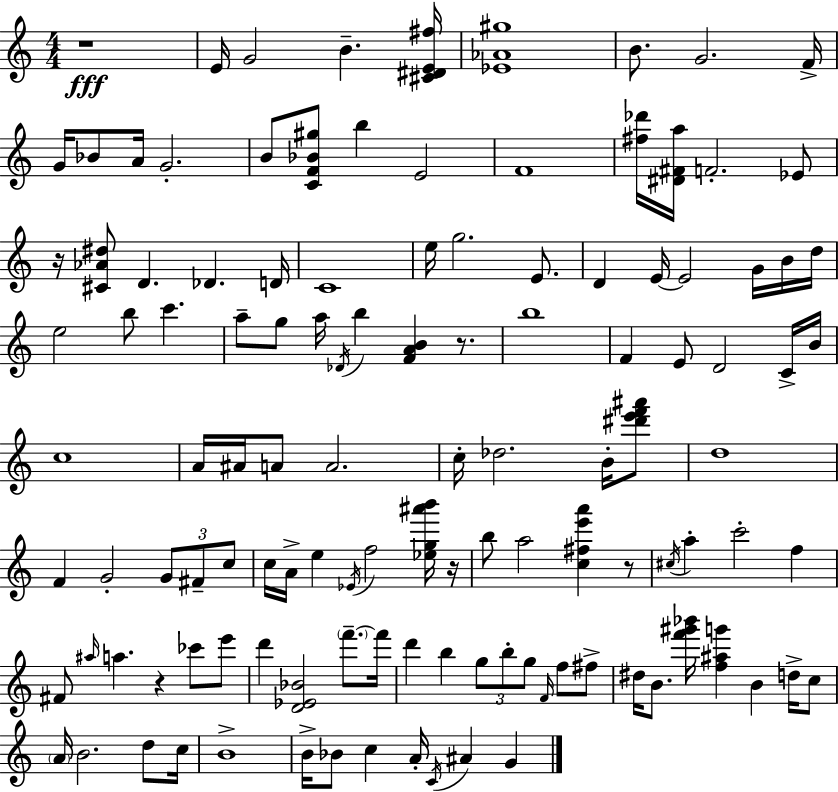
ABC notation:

X:1
T:
M:4/4
L:1/8
K:C
!fff!z8 | E/2 G4 !tenuto!B3 [^C^DE^f]/2 | [_E_A^g]8 | B3/2 G6 !accent!F/2 |
G/2 _B A/2 .G6 | B [CF_B^g] =b2 E4 | F8 | [^f_d']/2 [^D^Fa]/2 .=F6 _E |
z/2 [^C_A^d] =D3 _D3 =D/2 | C8 | e/2 g6 E3/2 | D2 E/2- E4 G/2 B/2 d/2 |
e4 b c'3 | !tenuto!a g a/2 {/_D/2} b2 [FAB]2 z3/2 | b8 | F2 E D4 !accent!C/2 B/2 |
c8 | A/2 ^A/2 =A =A6 | .c/2 _d6 .B/2 [^d'e'f'^a'] | d8 |
F2 .G4 (3G !tenuto!^F c | c/2 !accent!A/2 e2 {/_E/2} f4 [_eg^a'b']/2 z/2 | b a4 [c^fe'a']2 z | {/^c/2} .a2 .=c'4 f2 |
^F {^a/2} =a3 z2 _c' e' | d'2 [D_E_B]4 !tenuto!f'3/2- f'/2 | d'2 b2 (3g .b g {F/2} f !accent!^f | ^d/2 B3/2 [f'^g'_b']/2 [f^a=g']2 =B2 !accent!=d/2 c |
A/2 B6 d c/2 | !accent!B8 | !accent!B/2 _B c2 .A/2 {/C/2} ^A2 G2 |]